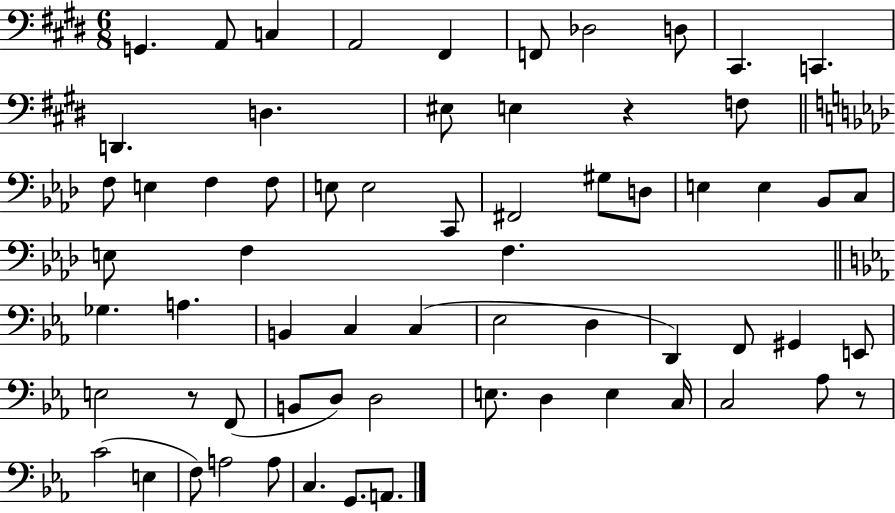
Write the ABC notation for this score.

X:1
T:
M:6/8
L:1/8
K:E clef=bass
=G,,3 A,, =C,2 | A,,4 F,,2 | =F,, _D,4 =D, | C,,3 =C,,3 |
=D,,3 =D,3 | ^E, =E,2 z2 =F, ||
K:Ab clef=bass
F, =E,2 F,2 F, | =E, =E,4 C,, | ^F,,4 ^G, =D, | =E,2 =E,2 B,, C, |
=E, F,2 F,3 ||
K:Cm clef=bass
_G,3 =A,3 | =B,,2 C,2 (C,2 | E,4 D,2 | D,,2) F,, ^G,,2 =E,, |
=E,4 z (F,, | =B,, D,) D,4 | =E,3/2 D,2 =E,2 C,/2 | C,4 A, z |
(C4 =E,2 | F,) =A,4 =A, | C,3 G,,3/2 =A,,3/2 |]